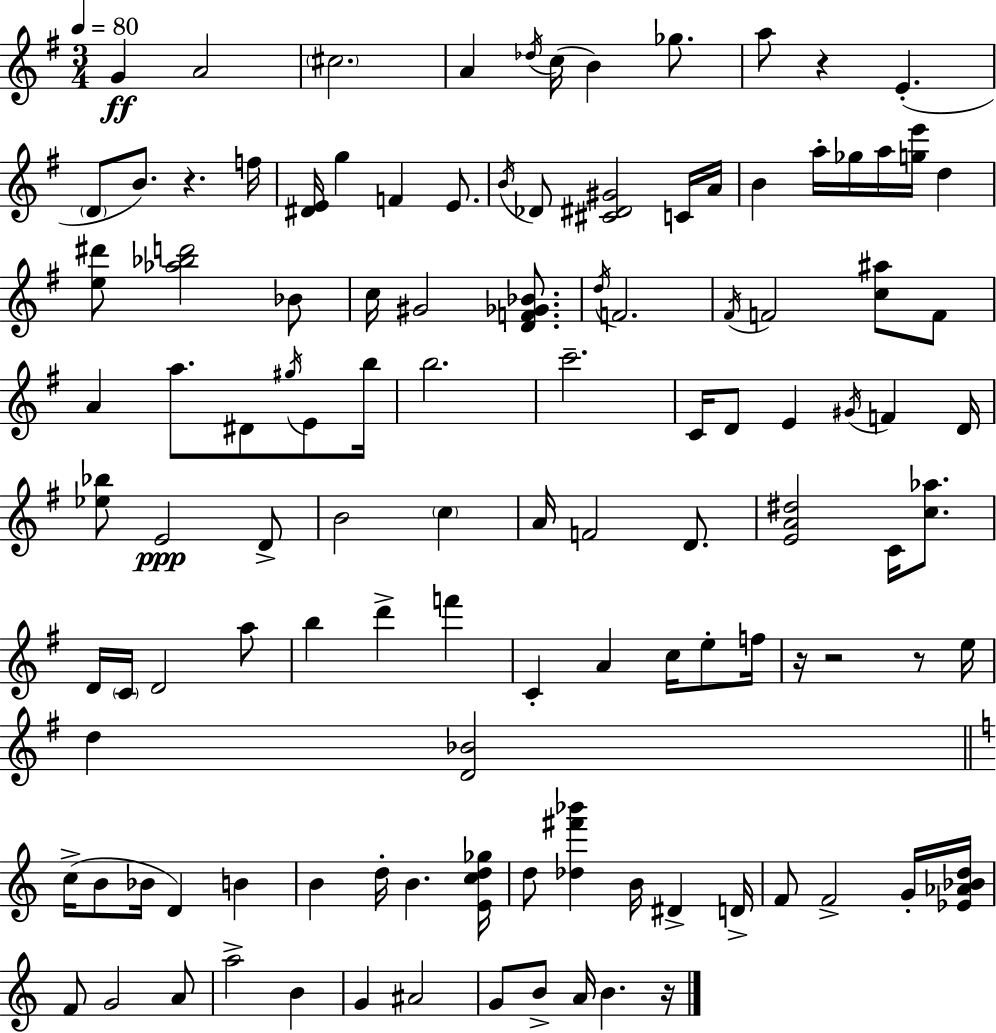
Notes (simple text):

G4/q A4/h C#5/h. A4/q {Db5/s} C5/s B4/q Gb5/e. A5/e R/q E4/q. D4/e B4/e. R/q. F5/s [D#4,E4]/s G5/q F4/q E4/e. {B4/s} Db4/e [C#4,D#4,G#4]/h C4/s A4/s B4/q A5/s Gb5/s A5/s [G5,E6]/s D5/q [E5,D#6]/e [Ab5,Bb5,D6]/h Bb4/e C5/s G#4/h [D4,F4,Gb4,Bb4]/e. {D5/s} F4/h. {F#4/s} F4/h [C5,A#5]/e F4/e A4/q A5/e. D#4/e {G#5/s} E4/e B5/s B5/h. C6/h. C4/s D4/e E4/q {G#4/s} F4/q D4/s [Eb5,Bb5]/e E4/h D4/e B4/h C5/q A4/s F4/h D4/e. [E4,A4,D#5]/h C4/s [C5,Ab5]/e. D4/s C4/s D4/h A5/e B5/q D6/q F6/q C4/q A4/q C5/s E5/e F5/s R/s R/h R/e E5/s D5/q [D4,Bb4]/h C5/s B4/e Bb4/s D4/q B4/q B4/q D5/s B4/q. [E4,C5,D5,Gb5]/s D5/e [Db5,F#6,Bb6]/q B4/s D#4/q D4/s F4/e F4/h G4/s [Eb4,Ab4,Bb4,D5]/s F4/e G4/h A4/e A5/h B4/q G4/q A#4/h G4/e B4/e A4/s B4/q. R/s